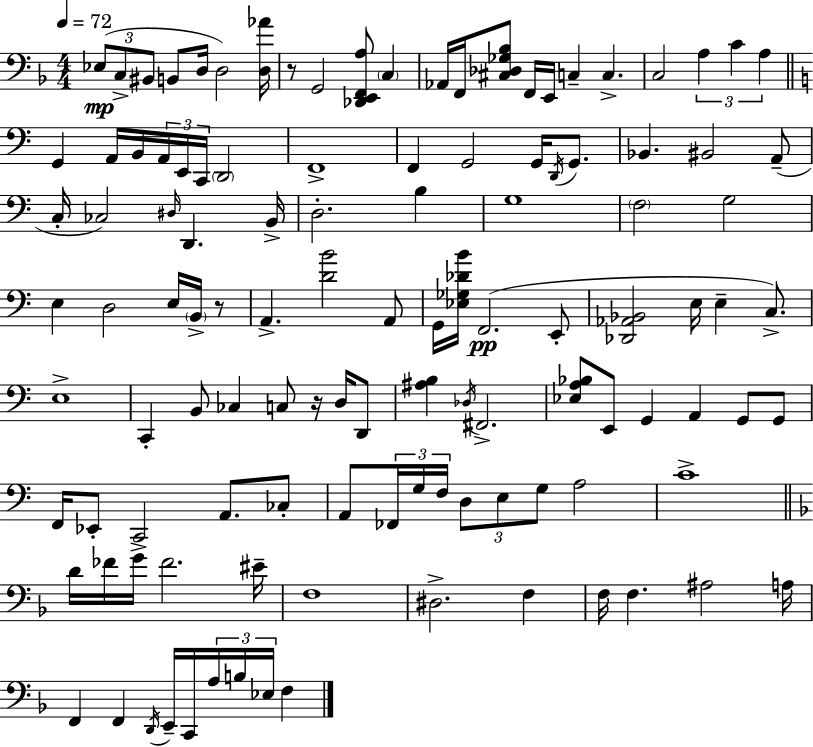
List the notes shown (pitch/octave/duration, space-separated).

3(Eb3/e C3/e B#2/e) B2/e D3/s D3/h [D3,Ab4]/s R/e G2/h [Db2,E2,F2,A3]/e C3/q Ab2/s F2/s [C#3,Db3,Gb3,Bb3]/e F2/s E2/s C3/q C3/q. C3/h 3(A3/q C4/q A3/q) G2/q A2/s B2/s 3(A2/s E2/s C2/s) D2/h F2/w F2/q G2/h G2/s {D2/s} G2/e. Bb2/q. B#2/h A2/e C3/s Cb3/h {D#3/s} D2/q. B2/s D3/h. B3/q G3/w F3/h G3/h E3/q D3/h E3/s B2/s R/e A2/q. [D4,B4]/h A2/e G2/s [Eb3,Gb3,Db4,B4]/s F2/h. E2/e [Db2,Ab2,Bb2]/h E3/s E3/q C3/e. E3/w C2/q B2/e Cb3/q C3/e R/s D3/s D2/e [A#3,B3]/q {Db3/s} F#2/h. [Eb3,A3,Bb3]/e E2/e G2/q A2/q G2/e G2/e F2/s Eb2/e C2/h A2/e. Cb3/e A2/e 3(Fb2/s G3/s F3/s) 3(D3/e E3/e G3/e) A3/h C4/w D4/s Fb4/s G4/s Fb4/h. E#4/s F3/w D#3/h. F3/q F3/s F3/q. A#3/h A3/s F2/q F2/q {D2/s} E2/s C2/s 3(A3/s B3/s Eb3/s) F3/q